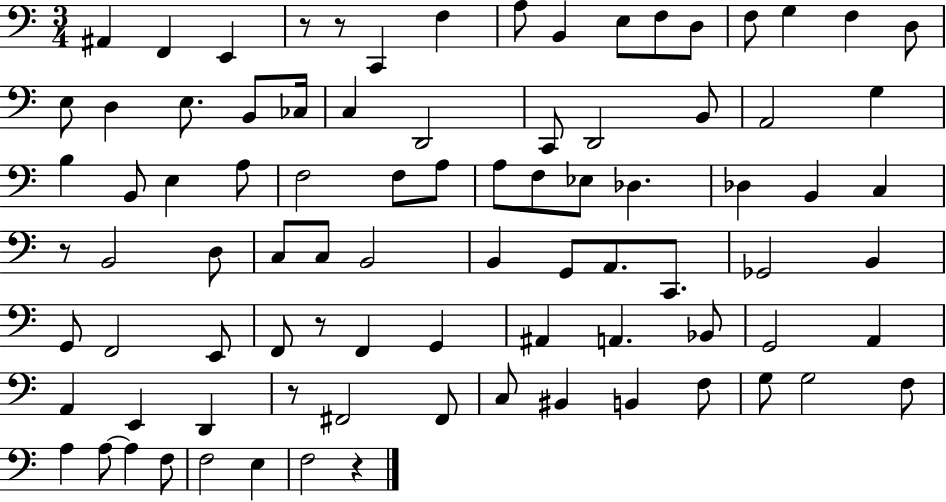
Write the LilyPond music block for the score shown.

{
  \clef bass
  \numericTimeSignature
  \time 3/4
  \key c \major
  ais,4 f,4 e,4 | r8 r8 c,4 f4 | a8 b,4 e8 f8 d8 | f8 g4 f4 d8 | \break e8 d4 e8. b,8 ces16 | c4 d,2 | c,8 d,2 b,8 | a,2 g4 | \break b4 b,8 e4 a8 | f2 f8 a8 | a8 f8 ees8 des4. | des4 b,4 c4 | \break r8 b,2 d8 | c8 c8 b,2 | b,4 g,8 a,8. c,8. | ges,2 b,4 | \break g,8 f,2 e,8 | f,8 r8 f,4 g,4 | ais,4 a,4. bes,8 | g,2 a,4 | \break a,4 e,4 d,4 | r8 fis,2 fis,8 | c8 bis,4 b,4 f8 | g8 g2 f8 | \break a4 a8~ a4 f8 | f2 e4 | f2 r4 | \bar "|."
}